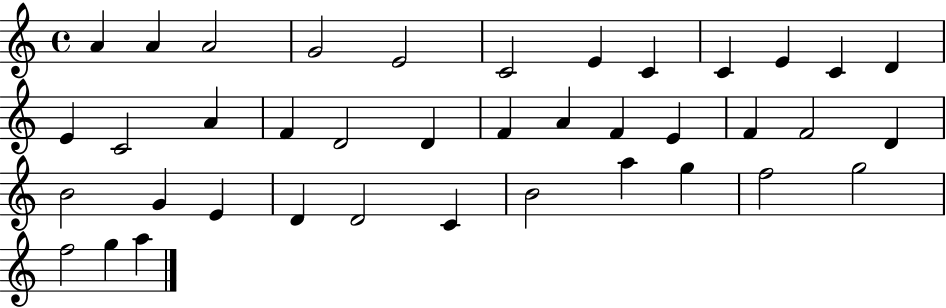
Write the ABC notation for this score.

X:1
T:
M:C
L:1/8
K:C
A2 A2 A4 | G4 E4 | C4 E2 C2 | C2 E2 C2 D2 |
E2 C4 A2 | F2 D4 D2 | F2 A2 F2 E2 | F2 F4 D2 |
B4 G2 E2 | D2 D4 C2 | B4 a2 g2 | f4 g4 |
f4 g2 a2 |]